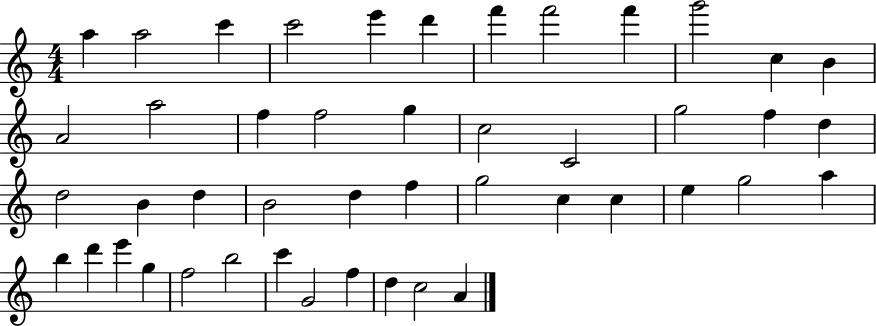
A5/q A5/h C6/q C6/h E6/q D6/q F6/q F6/h F6/q G6/h C5/q B4/q A4/h A5/h F5/q F5/h G5/q C5/h C4/h G5/h F5/q D5/q D5/h B4/q D5/q B4/h D5/q F5/q G5/h C5/q C5/q E5/q G5/h A5/q B5/q D6/q E6/q G5/q F5/h B5/h C6/q G4/h F5/q D5/q C5/h A4/q